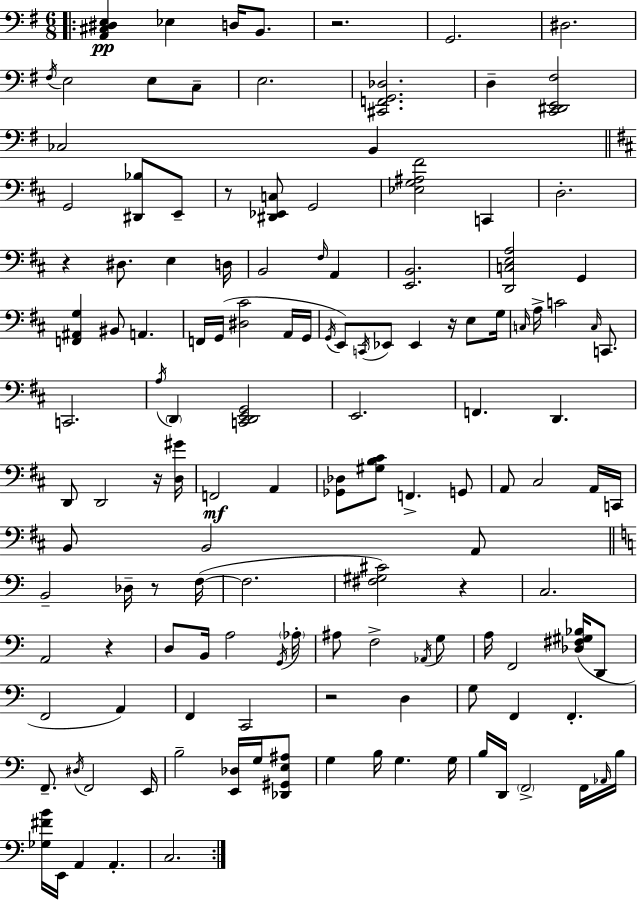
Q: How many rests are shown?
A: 9